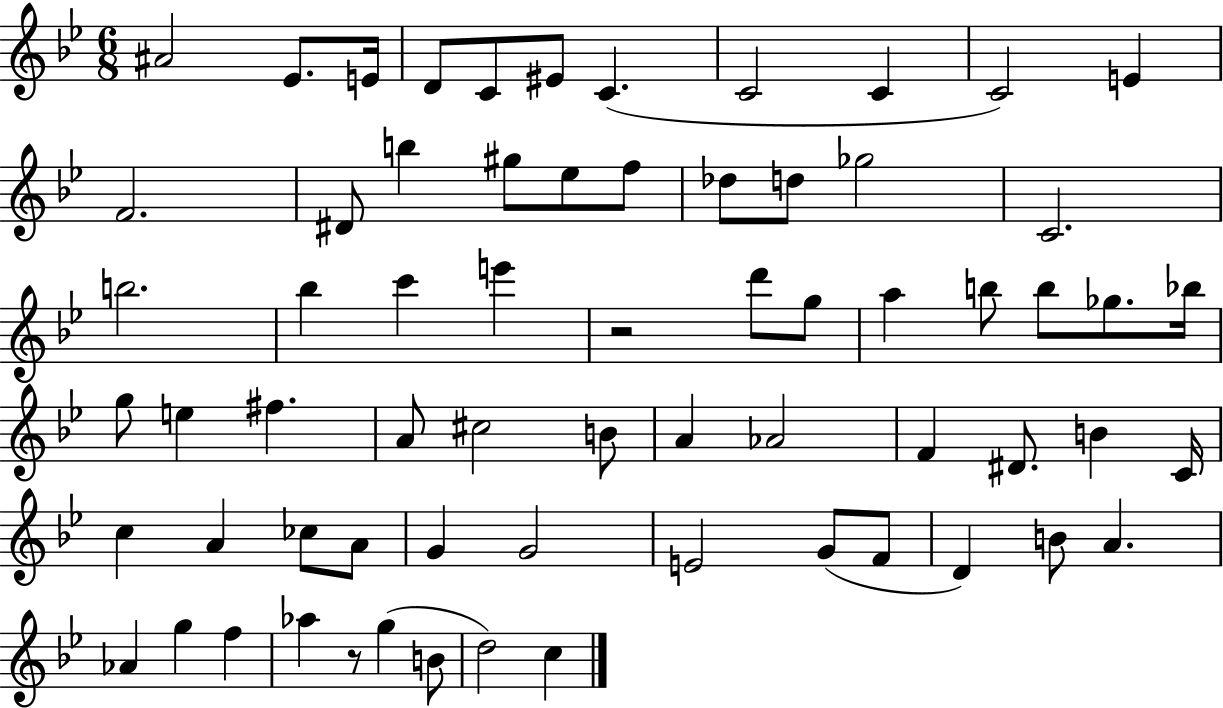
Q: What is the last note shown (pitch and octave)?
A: C5